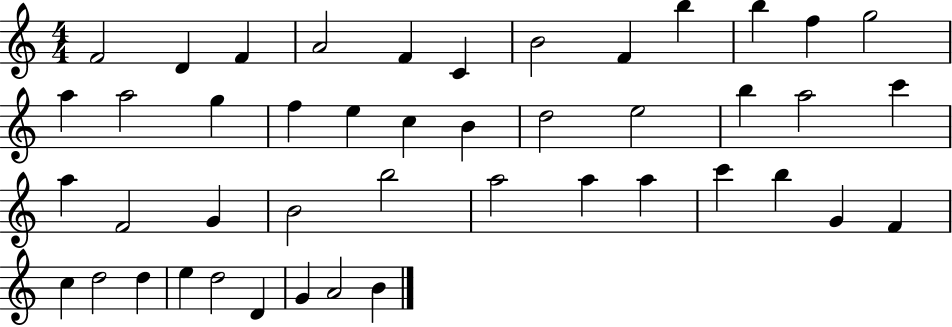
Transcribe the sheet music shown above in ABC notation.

X:1
T:
M:4/4
L:1/8
K:C
F4 D2 F2 | A4 F2 C2 | B4 F2 b2 | b2 f2 g4 |
a2 a4 g2 | f2 e2 c2 B2 | d4 e4 | b2 a4 c'2 |
a2 F4 G2 | B4 b4 | a4 a2 a2 | c'2 b2 G2 F2 |
c2 d4 d2 | e2 d4 D2 | G2 A4 B2 |]